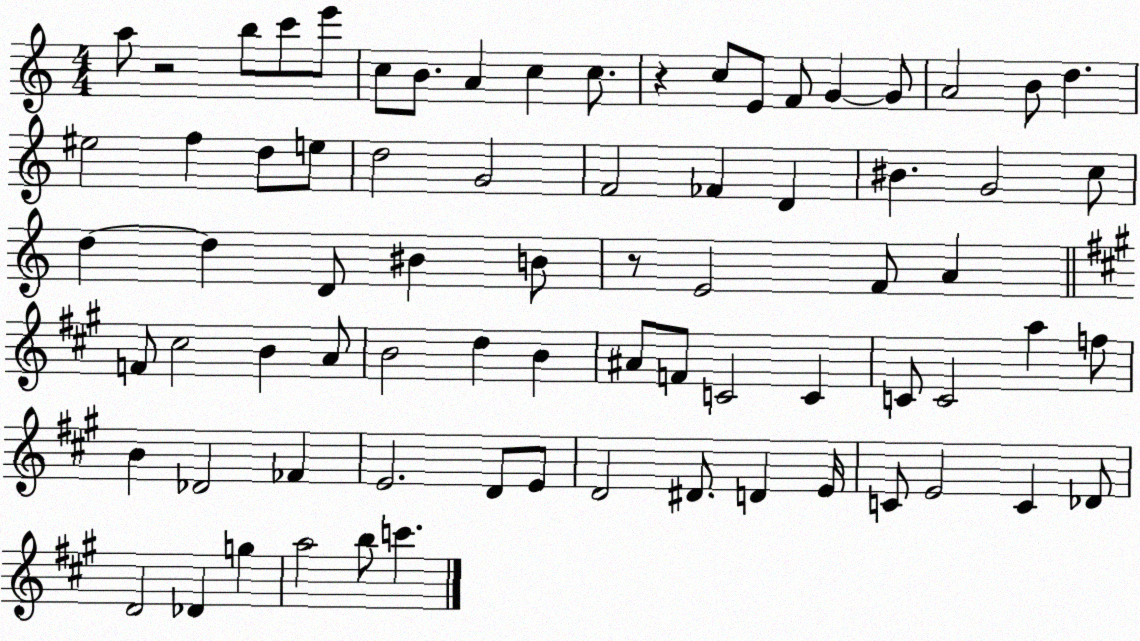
X:1
T:
M:4/4
L:1/8
K:C
a z4 b c' e' | c B3/2 A2 c2 c3/2 | z2 c E F G2- G | A4 B d3 |
^e4 f2 d =e | d4 G4 | F4 _F2 D2 | ^B3 G4 c |
d2- d2 D ^B2 =B | z E4 F A2 ||
K:A
=F c4 B2 A | B4 d2 B2 | ^A =F =C4 =C2 | =C =C4 a2 =f |
B2 _D4 _F2 | E6 D E | D4 ^D3/2 =D2 E/2 | =C E4 =C2 _D |
D4 _D2 =g2 | a4 b =c'3 |]